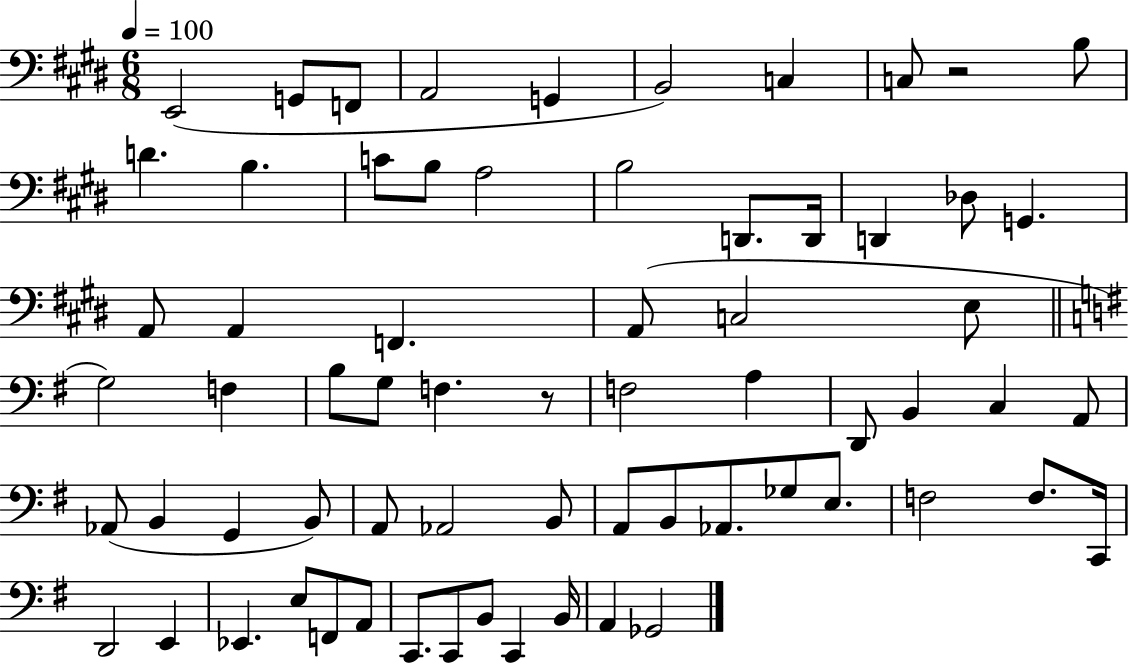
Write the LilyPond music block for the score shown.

{
  \clef bass
  \numericTimeSignature
  \time 6/8
  \key e \major
  \tempo 4 = 100
  e,2( g,8 f,8 | a,2 g,4 | b,2) c4 | c8 r2 b8 | \break d'4. b4. | c'8 b8 a2 | b2 d,8. d,16 | d,4 des8 g,4. | \break a,8 a,4 f,4. | a,8( c2 e8 | \bar "||" \break \key g \major g2) f4 | b8 g8 f4. r8 | f2 a4 | d,8 b,4 c4 a,8 | \break aes,8( b,4 g,4 b,8) | a,8 aes,2 b,8 | a,8 b,8 aes,8. ges8 e8. | f2 f8. c,16 | \break d,2 e,4 | ees,4. e8 f,8 a,8 | c,8. c,8 b,8 c,4 b,16 | a,4 ges,2 | \break \bar "|."
}